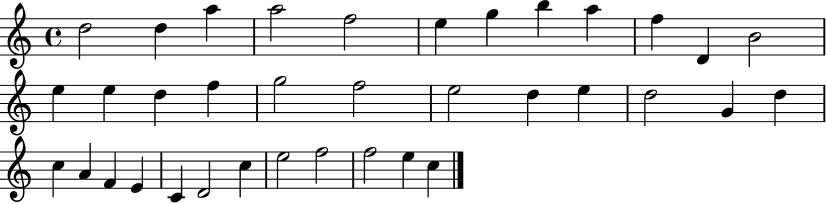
{
  \clef treble
  \time 4/4
  \defaultTimeSignature
  \key c \major
  d''2 d''4 a''4 | a''2 f''2 | e''4 g''4 b''4 a''4 | f''4 d'4 b'2 | \break e''4 e''4 d''4 f''4 | g''2 f''2 | e''2 d''4 e''4 | d''2 g'4 d''4 | \break c''4 a'4 f'4 e'4 | c'4 d'2 c''4 | e''2 f''2 | f''2 e''4 c''4 | \break \bar "|."
}